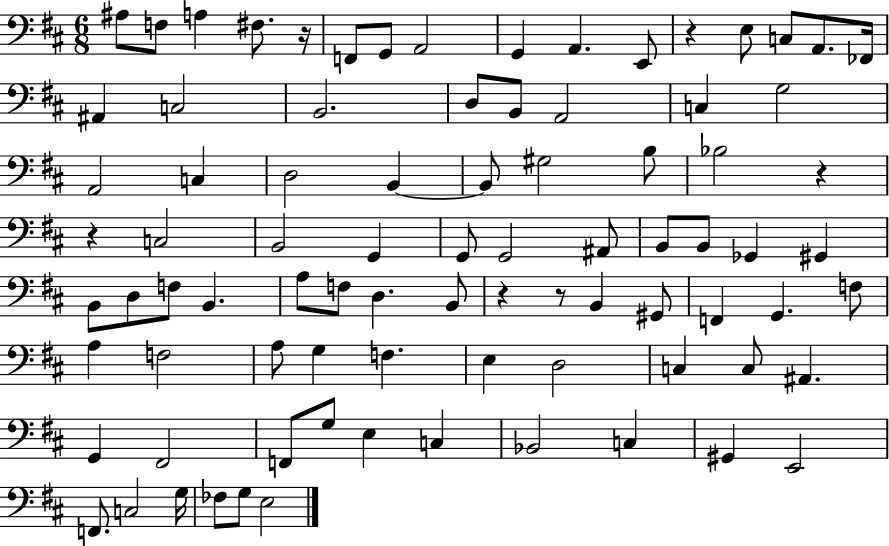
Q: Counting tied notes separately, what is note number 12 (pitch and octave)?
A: C3